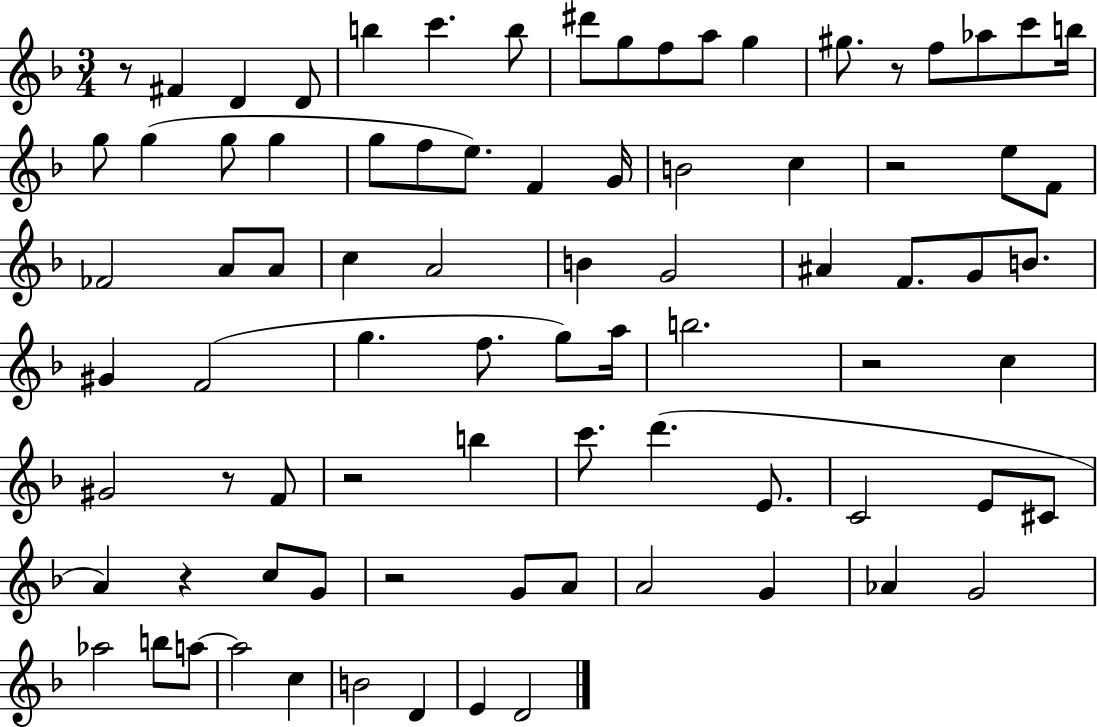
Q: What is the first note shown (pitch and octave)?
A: F#4